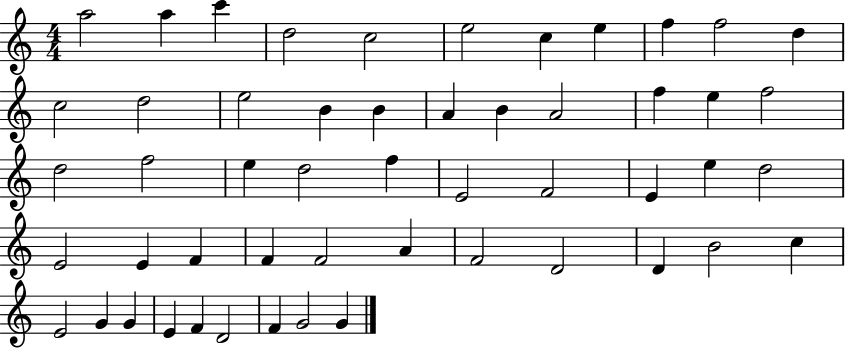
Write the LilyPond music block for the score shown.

{
  \clef treble
  \numericTimeSignature
  \time 4/4
  \key c \major
  a''2 a''4 c'''4 | d''2 c''2 | e''2 c''4 e''4 | f''4 f''2 d''4 | \break c''2 d''2 | e''2 b'4 b'4 | a'4 b'4 a'2 | f''4 e''4 f''2 | \break d''2 f''2 | e''4 d''2 f''4 | e'2 f'2 | e'4 e''4 d''2 | \break e'2 e'4 f'4 | f'4 f'2 a'4 | f'2 d'2 | d'4 b'2 c''4 | \break e'2 g'4 g'4 | e'4 f'4 d'2 | f'4 g'2 g'4 | \bar "|."
}